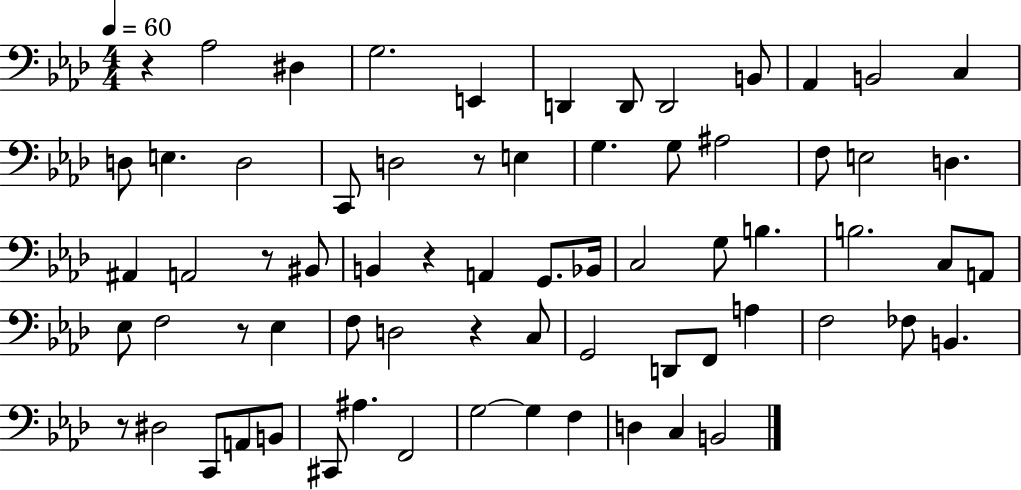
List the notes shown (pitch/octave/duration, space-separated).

R/q Ab3/h D#3/q G3/h. E2/q D2/q D2/e D2/h B2/e Ab2/q B2/h C3/q D3/e E3/q. D3/h C2/e D3/h R/e E3/q G3/q. G3/e A#3/h F3/e E3/h D3/q. A#2/q A2/h R/e B#2/e B2/q R/q A2/q G2/e. Bb2/s C3/h G3/e B3/q. B3/h. C3/e A2/e Eb3/e F3/h R/e Eb3/q F3/e D3/h R/q C3/e G2/h D2/e F2/e A3/q F3/h Fb3/e B2/q. R/e D#3/h C2/e A2/e B2/e C#2/e A#3/q. F2/h G3/h G3/q F3/q D3/q C3/q B2/h